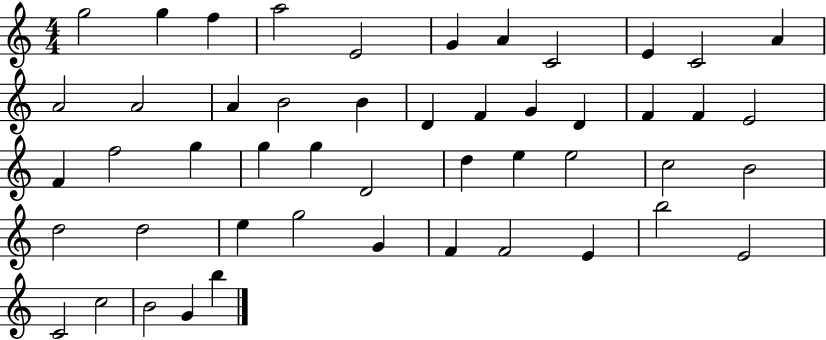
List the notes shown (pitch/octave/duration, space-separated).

G5/h G5/q F5/q A5/h E4/h G4/q A4/q C4/h E4/q C4/h A4/q A4/h A4/h A4/q B4/h B4/q D4/q F4/q G4/q D4/q F4/q F4/q E4/h F4/q F5/h G5/q G5/q G5/q D4/h D5/q E5/q E5/h C5/h B4/h D5/h D5/h E5/q G5/h G4/q F4/q F4/h E4/q B5/h E4/h C4/h C5/h B4/h G4/q B5/q